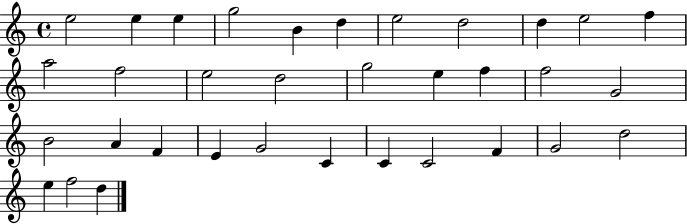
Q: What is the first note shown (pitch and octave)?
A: E5